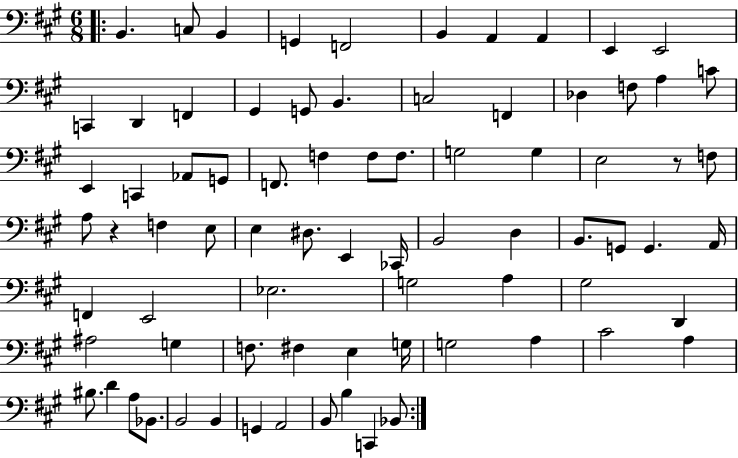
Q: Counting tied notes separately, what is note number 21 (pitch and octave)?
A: A3